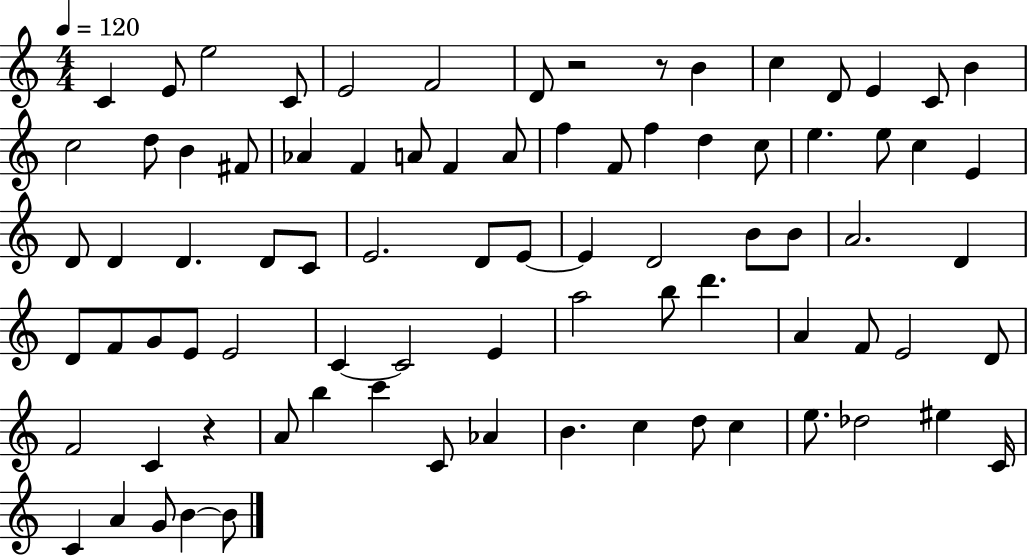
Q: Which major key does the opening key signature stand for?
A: C major